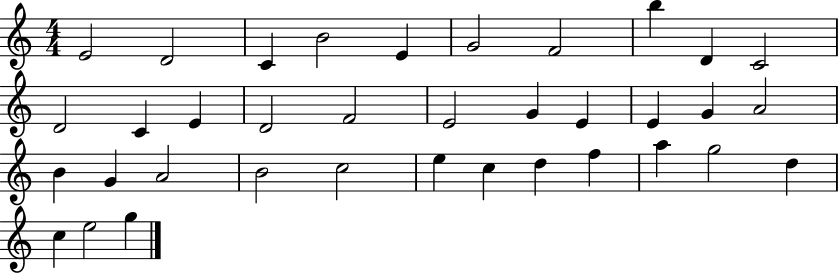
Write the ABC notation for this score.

X:1
T:
M:4/4
L:1/8
K:C
E4 D4 | C2 B4 E2 | G4 F4 | b2 D2 C4 |
D4 C2 E2 | D4 F4 | E4 G2 E2 | E2 G2 A4 |
B2 G2 A4 | B4 c4 | e2 c2 d2 f2 | a2 g4 d2 |
c2 e4 g2 |]